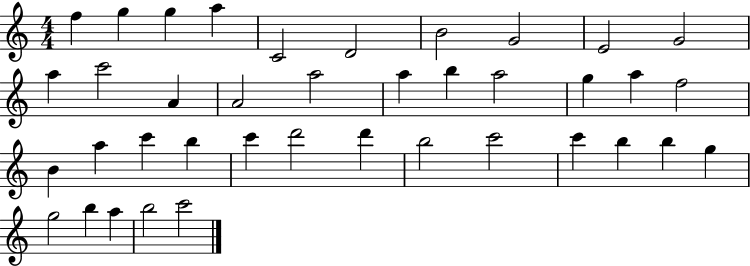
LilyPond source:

{
  \clef treble
  \numericTimeSignature
  \time 4/4
  \key c \major
  f''4 g''4 g''4 a''4 | c'2 d'2 | b'2 g'2 | e'2 g'2 | \break a''4 c'''2 a'4 | a'2 a''2 | a''4 b''4 a''2 | g''4 a''4 f''2 | \break b'4 a''4 c'''4 b''4 | c'''4 d'''2 d'''4 | b''2 c'''2 | c'''4 b''4 b''4 g''4 | \break g''2 b''4 a''4 | b''2 c'''2 | \bar "|."
}